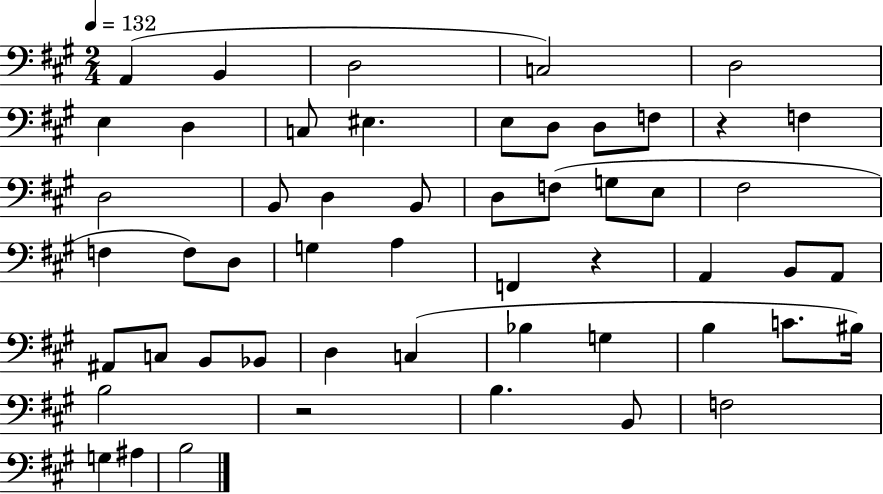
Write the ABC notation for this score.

X:1
T:
M:2/4
L:1/8
Q:1/4=132
K:A clef=bass
(A,,2 B,,2 | D,4 | =C,4) | D,4 |
E,2 D,2 | =C, ^E,3 | E, D, D, =F, | z2 =F,2 |
D,4 | B,, D,2 B,, | D, (=F, =G, E, | F,4 |
=F,2 =F,) D, | =G,2 A,2 | =F,,2 z2 | A,,2 B,, A,, |
^A,, =C, B,, _B,, | D,2 (=C,2 | _B,2 =G,2 | B,2 =C3/2 ^B,/2) |
B,4 | z4 | B,3 B,, | =F,4 |
=G,2 ^A,2 | B,4 |]